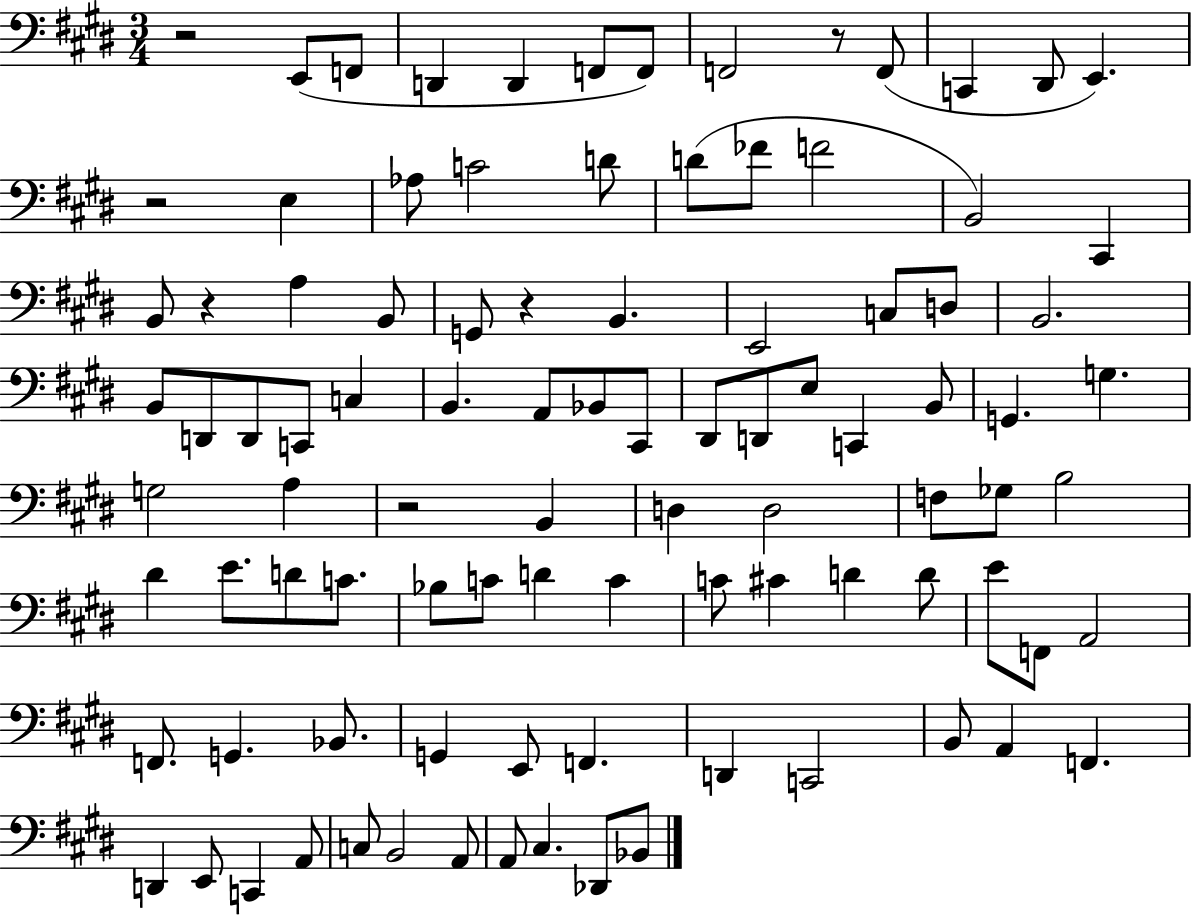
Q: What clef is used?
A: bass